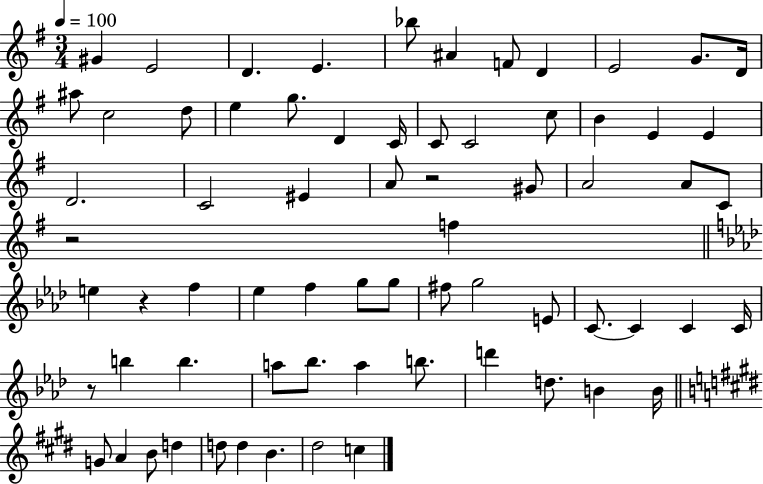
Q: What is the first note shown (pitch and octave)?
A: G#4